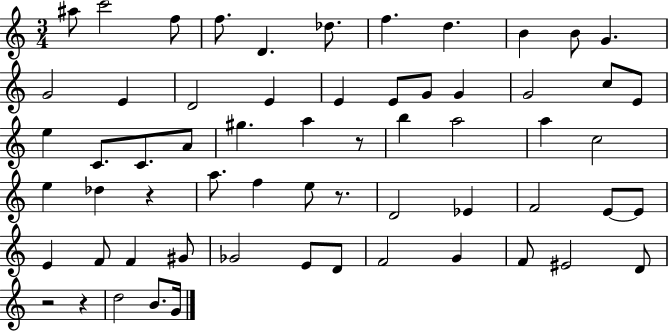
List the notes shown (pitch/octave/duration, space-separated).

A#5/e C6/h F5/e F5/e. D4/q. Db5/e. F5/q. D5/q. B4/q B4/e G4/q. G4/h E4/q D4/h E4/q E4/q E4/e G4/e G4/q G4/h C5/e E4/e E5/q C4/e. C4/e. A4/e G#5/q. A5/q R/e B5/q A5/h A5/q C5/h E5/q Db5/q R/q A5/e. F5/q E5/e R/e. D4/h Eb4/q F4/h E4/e E4/e E4/q F4/e F4/q G#4/e Gb4/h E4/e D4/e F4/h G4/q F4/e E#4/h D4/e R/h R/q D5/h B4/e. G4/s